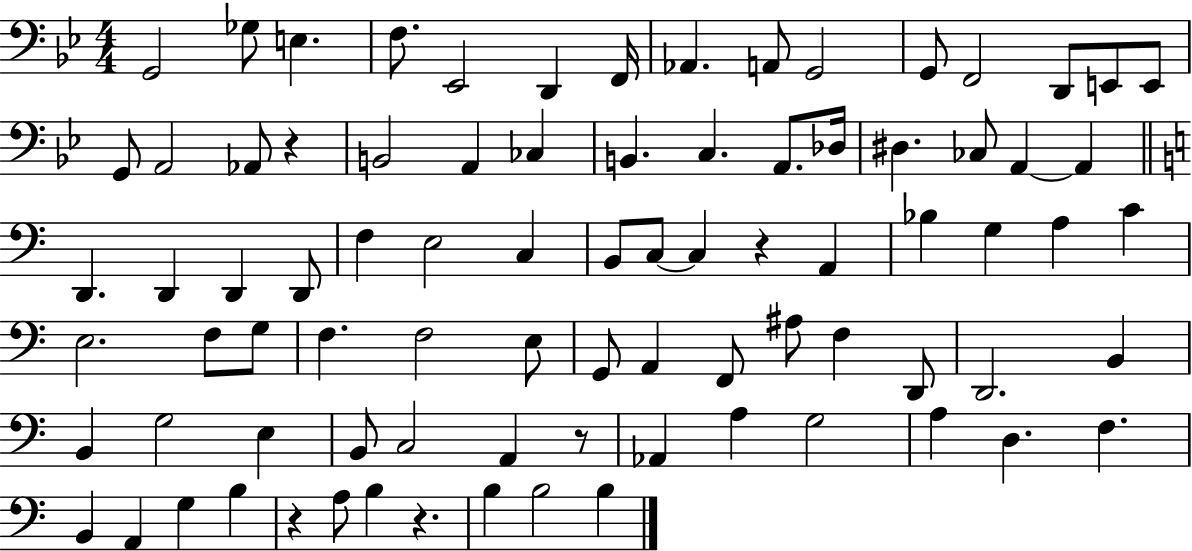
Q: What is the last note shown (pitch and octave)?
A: B3